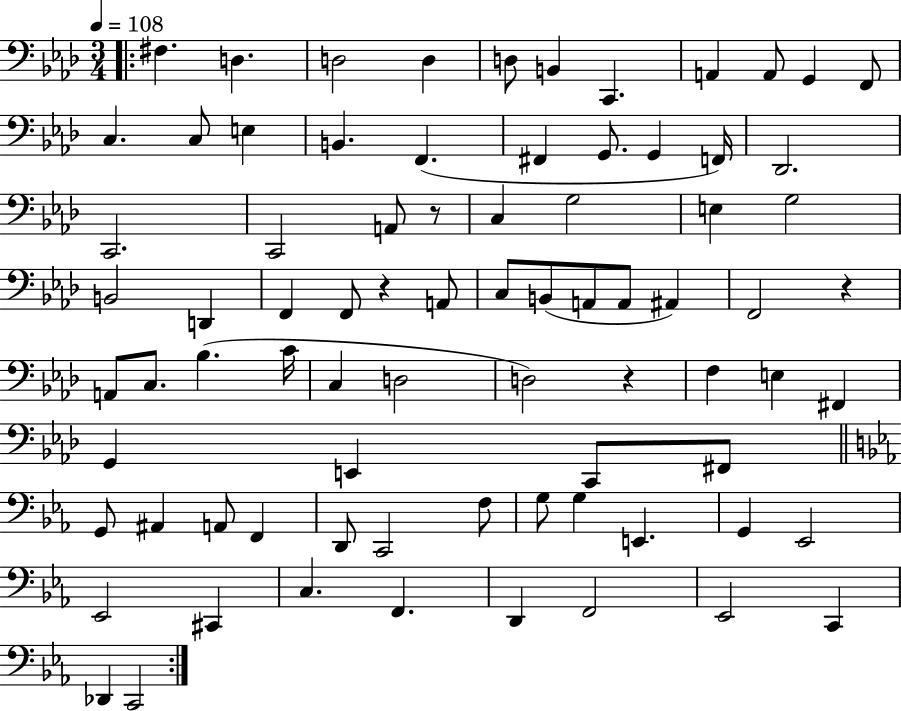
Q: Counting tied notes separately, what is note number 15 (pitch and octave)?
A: B2